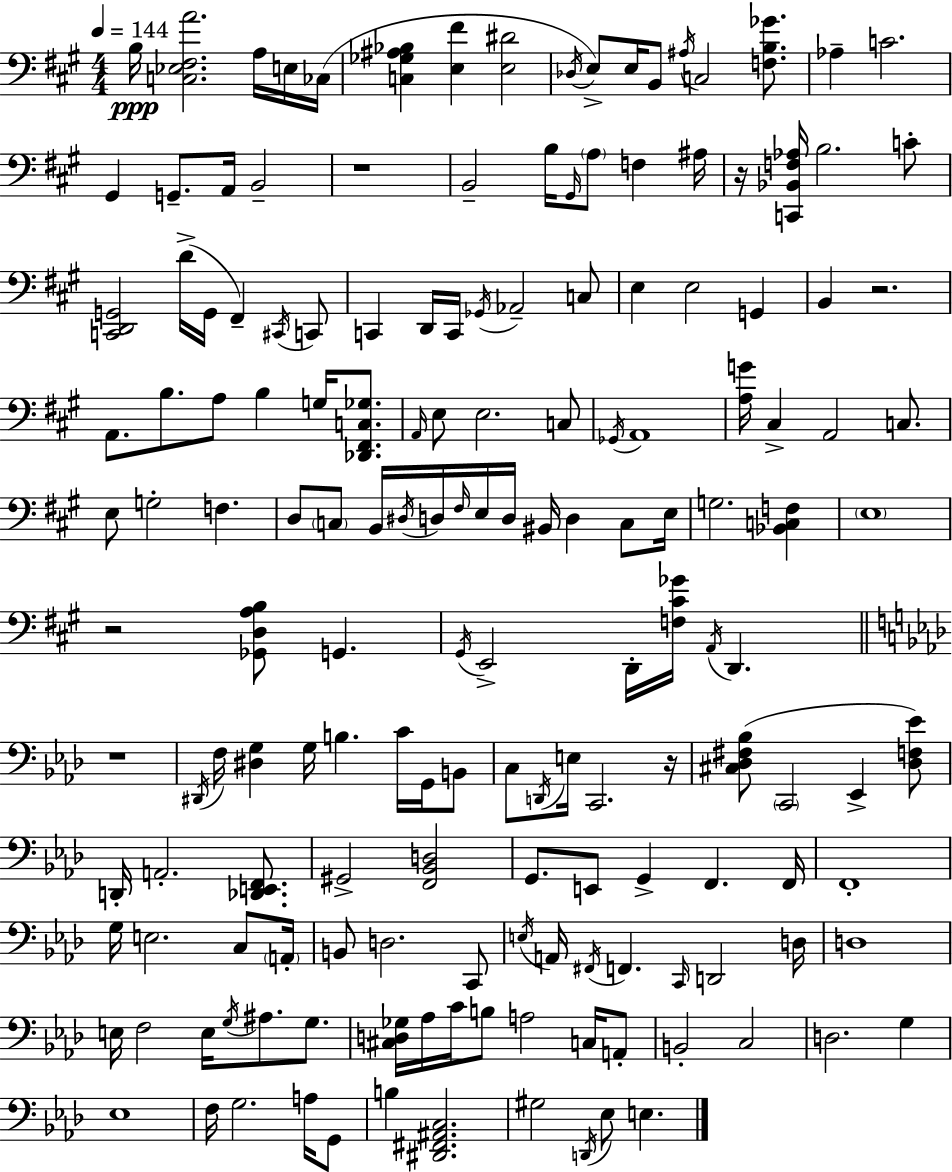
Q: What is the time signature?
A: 4/4